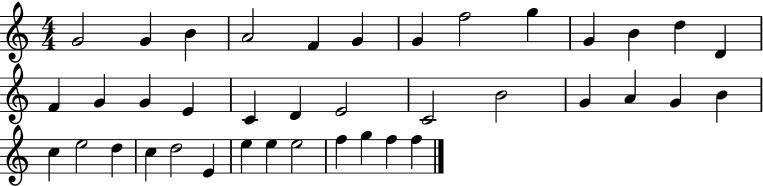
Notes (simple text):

G4/h G4/q B4/q A4/h F4/q G4/q G4/q F5/h G5/q G4/q B4/q D5/q D4/q F4/q G4/q G4/q E4/q C4/q D4/q E4/h C4/h B4/h G4/q A4/q G4/q B4/q C5/q E5/h D5/q C5/q D5/h E4/q E5/q E5/q E5/h F5/q G5/q F5/q F5/q